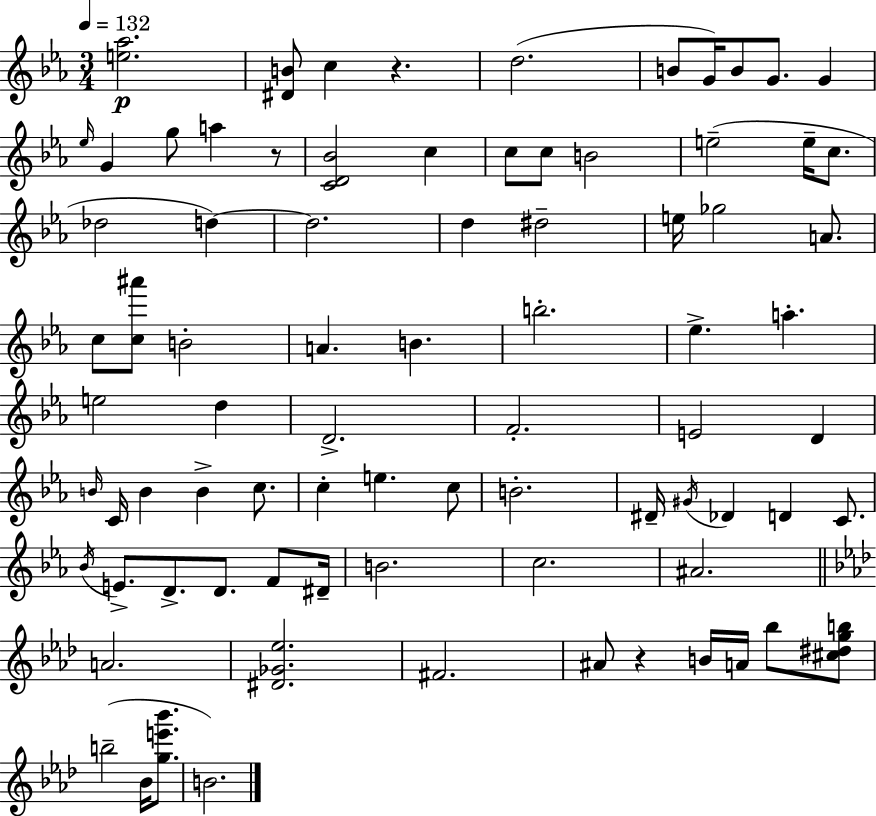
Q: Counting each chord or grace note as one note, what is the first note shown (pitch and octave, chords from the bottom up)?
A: [E5,Ab5]